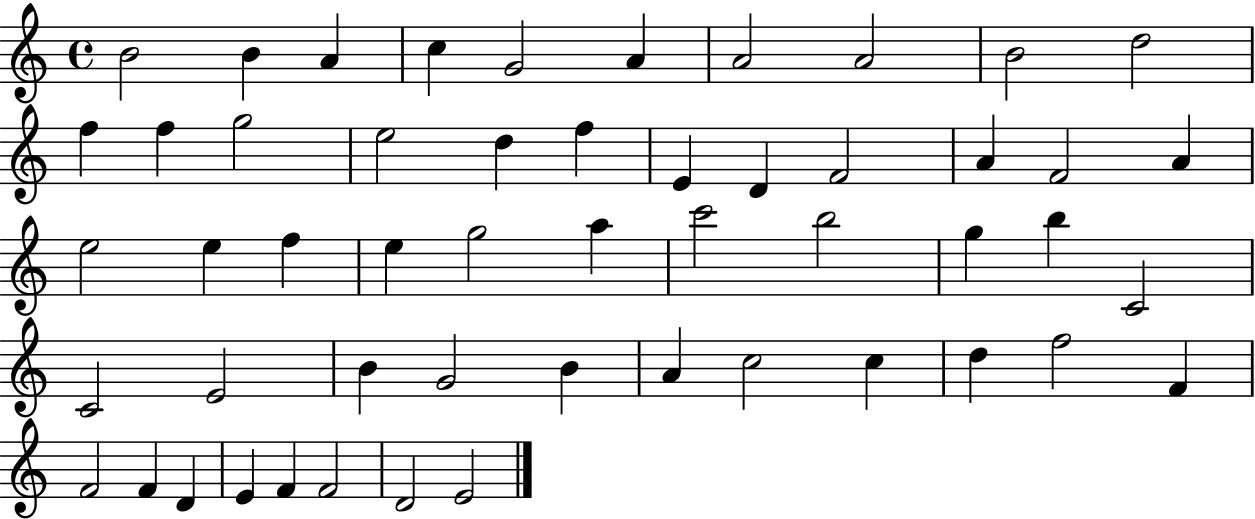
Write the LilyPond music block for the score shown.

{
  \clef treble
  \time 4/4
  \defaultTimeSignature
  \key c \major
  b'2 b'4 a'4 | c''4 g'2 a'4 | a'2 a'2 | b'2 d''2 | \break f''4 f''4 g''2 | e''2 d''4 f''4 | e'4 d'4 f'2 | a'4 f'2 a'4 | \break e''2 e''4 f''4 | e''4 g''2 a''4 | c'''2 b''2 | g''4 b''4 c'2 | \break c'2 e'2 | b'4 g'2 b'4 | a'4 c''2 c''4 | d''4 f''2 f'4 | \break f'2 f'4 d'4 | e'4 f'4 f'2 | d'2 e'2 | \bar "|."
}